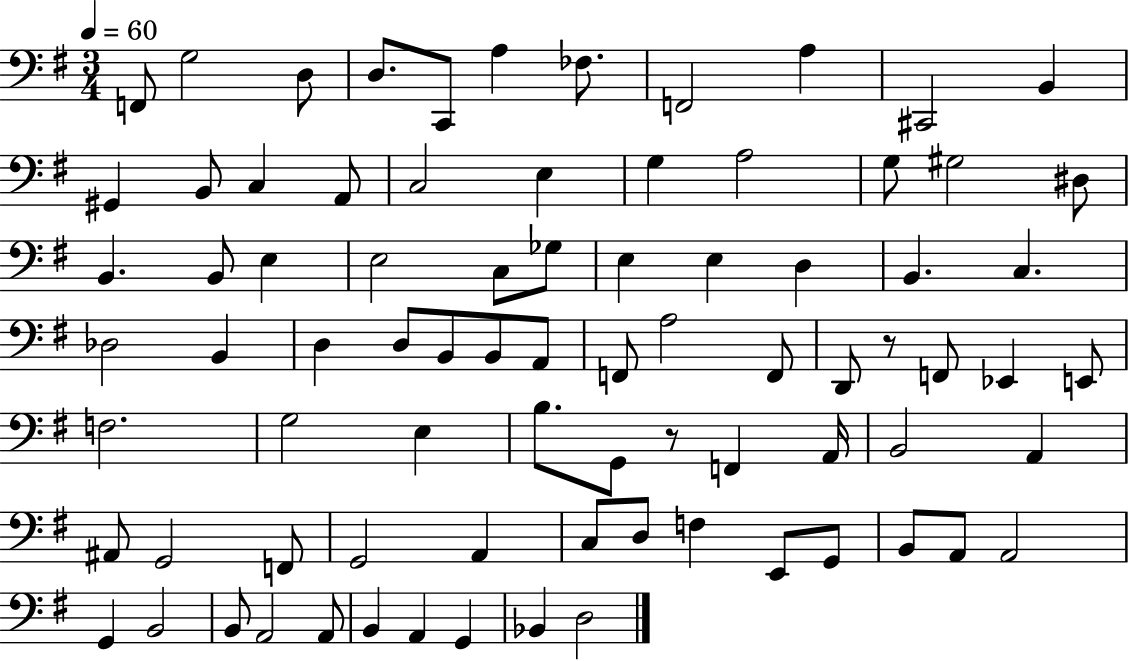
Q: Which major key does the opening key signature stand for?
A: G major